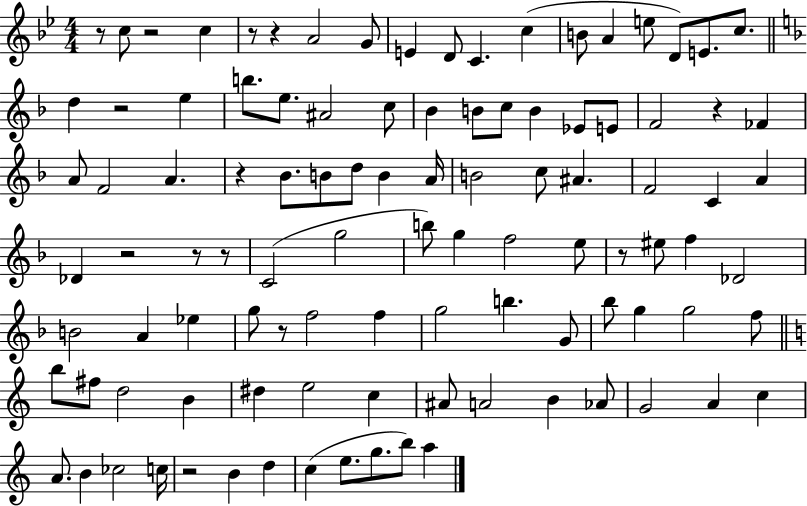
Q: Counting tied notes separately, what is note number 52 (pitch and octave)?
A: Db4